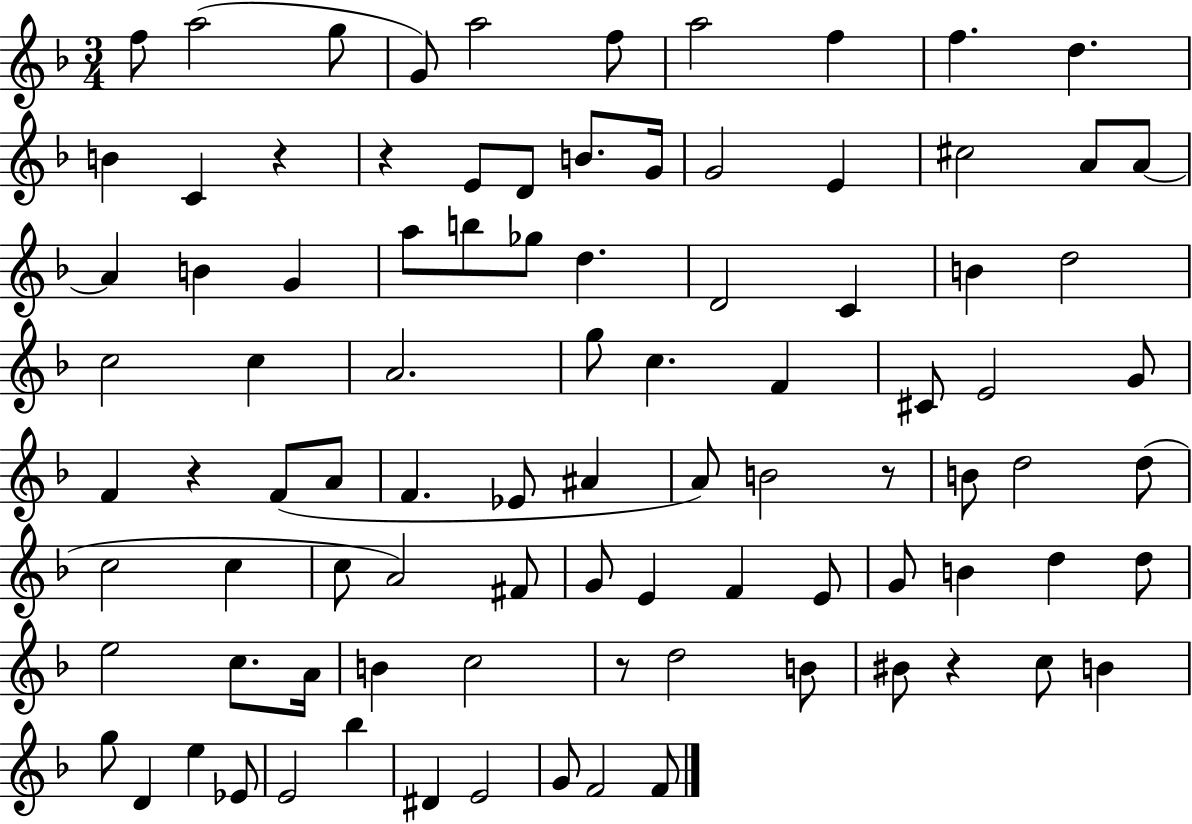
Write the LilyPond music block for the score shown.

{
  \clef treble
  \numericTimeSignature
  \time 3/4
  \key f \major
  f''8 a''2( g''8 | g'8) a''2 f''8 | a''2 f''4 | f''4. d''4. | \break b'4 c'4 r4 | r4 e'8 d'8 b'8. g'16 | g'2 e'4 | cis''2 a'8 a'8~ | \break a'4 b'4 g'4 | a''8 b''8 ges''8 d''4. | d'2 c'4 | b'4 d''2 | \break c''2 c''4 | a'2. | g''8 c''4. f'4 | cis'8 e'2 g'8 | \break f'4 r4 f'8( a'8 | f'4. ees'8 ais'4 | a'8) b'2 r8 | b'8 d''2 d''8( | \break c''2 c''4 | c''8 a'2) fis'8 | g'8 e'4 f'4 e'8 | g'8 b'4 d''4 d''8 | \break e''2 c''8. a'16 | b'4 c''2 | r8 d''2 b'8 | bis'8 r4 c''8 b'4 | \break g''8 d'4 e''4 ees'8 | e'2 bes''4 | dis'4 e'2 | g'8 f'2 f'8 | \break \bar "|."
}